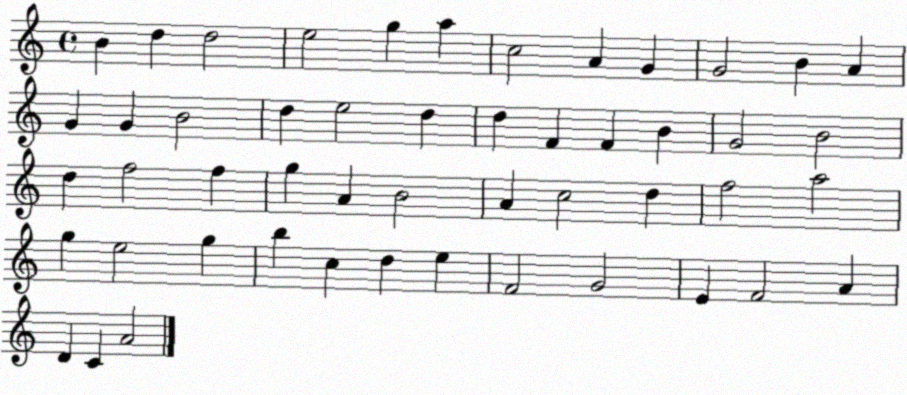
X:1
T:
M:C
L:1/8
K:C
B2 d2 d4 | e4 g2 a2 | c4 A2 G2 | G4 B2 A2 |
G2 G2 B4 | d2 e4 d2 | d2 F2 F2 B2 | G4 B4 |
d2 f4 f2 | g2 A2 B4 | A2 c4 d2 | f4 a4 |
g2 e4 g2 | b2 c2 d2 e2 | F4 G4 | E2 F4 A2 |
D2 C2 A4 |]